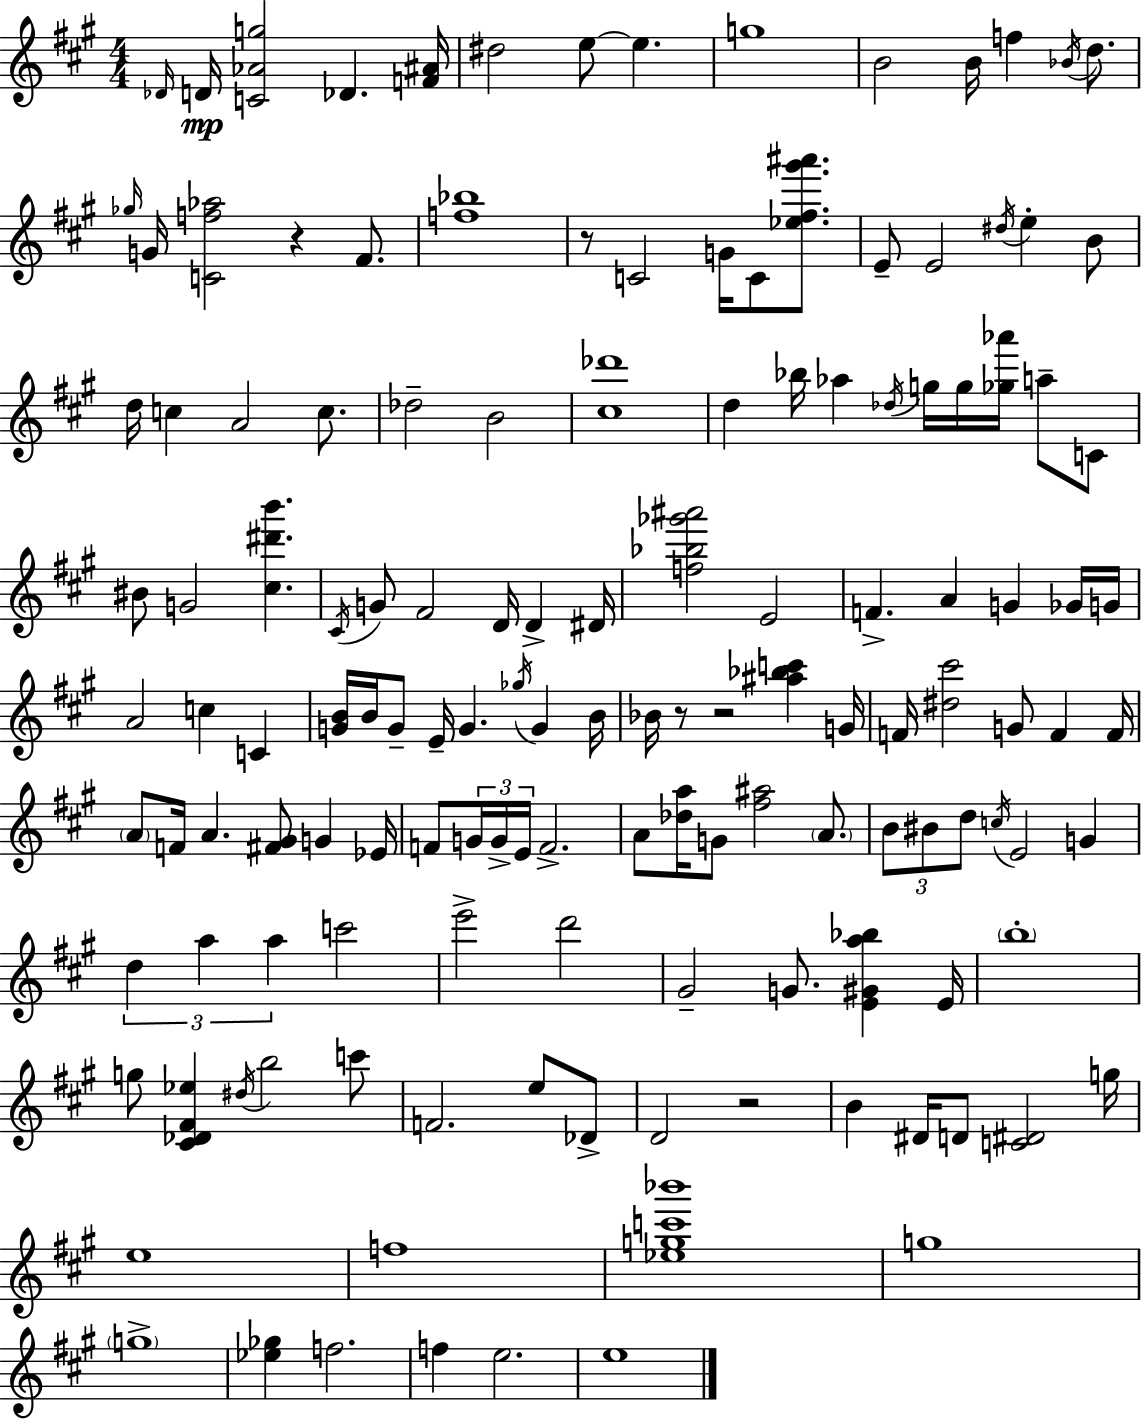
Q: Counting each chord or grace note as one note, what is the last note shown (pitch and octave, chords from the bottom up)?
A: E5